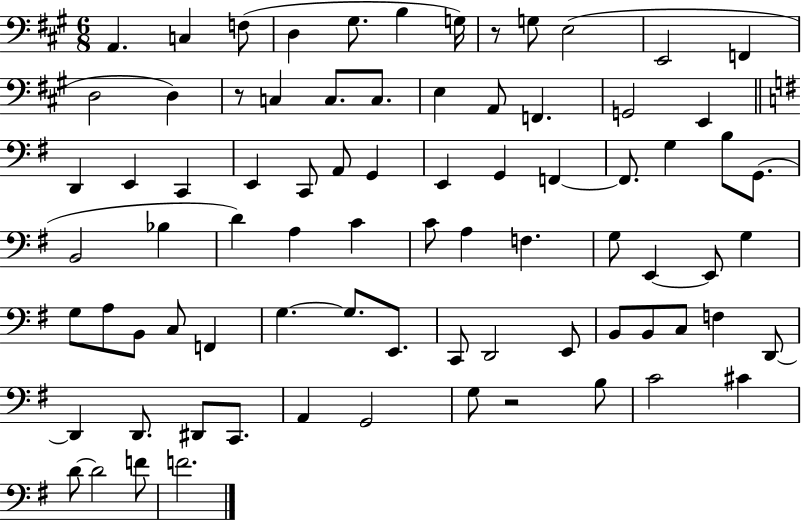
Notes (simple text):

A2/q. C3/q F3/e D3/q G#3/e. B3/q G3/s R/e G3/e E3/h E2/h F2/q D3/h D3/q R/e C3/q C3/e. C3/e. E3/q A2/e F2/q. G2/h E2/q D2/q E2/q C2/q E2/q C2/e A2/e G2/q E2/q G2/q F2/q F2/e. G3/q B3/e G2/e. B2/h Bb3/q D4/q A3/q C4/q C4/e A3/q F3/q. G3/e E2/q E2/e G3/q G3/e A3/e B2/e C3/e F2/q G3/q. G3/e. E2/e. C2/e D2/h E2/e B2/e B2/e C3/e F3/q D2/e D2/q D2/e. D#2/e C2/e. A2/q G2/h G3/e R/h B3/e C4/h C#4/q D4/e D4/h F4/e F4/h.